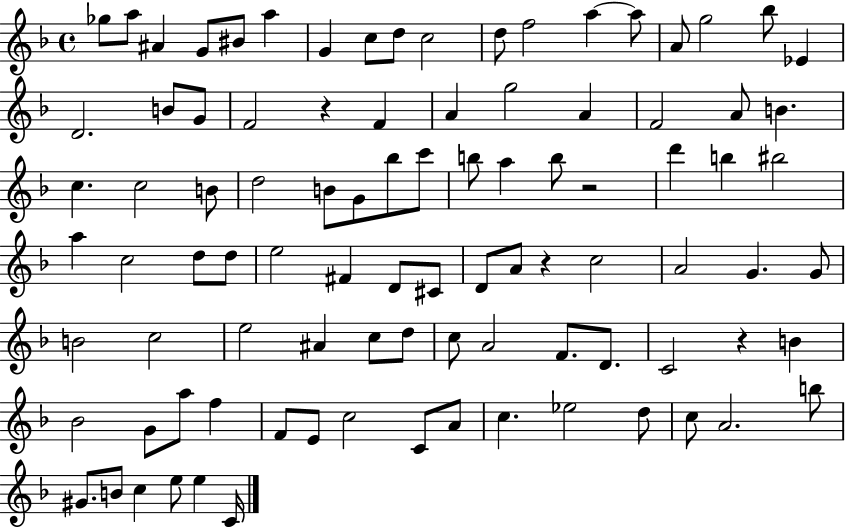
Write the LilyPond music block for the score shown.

{
  \clef treble
  \time 4/4
  \defaultTimeSignature
  \key f \major
  ges''8 a''8 ais'4 g'8 bis'8 a''4 | g'4 c''8 d''8 c''2 | d''8 f''2 a''4~ a''8 | a'8 g''2 bes''8 ees'4 | \break d'2. b'8 g'8 | f'2 r4 f'4 | a'4 g''2 a'4 | f'2 a'8 b'4. | \break c''4. c''2 b'8 | d''2 b'8 g'8 bes''8 c'''8 | b''8 a''4 b''8 r2 | d'''4 b''4 bis''2 | \break a''4 c''2 d''8 d''8 | e''2 fis'4 d'8 cis'8 | d'8 a'8 r4 c''2 | a'2 g'4. g'8 | \break b'2 c''2 | e''2 ais'4 c''8 d''8 | c''8 a'2 f'8. d'8. | c'2 r4 b'4 | \break bes'2 g'8 a''8 f''4 | f'8 e'8 c''2 c'8 a'8 | c''4. ees''2 d''8 | c''8 a'2. b''8 | \break gis'8. b'8 c''4 e''8 e''4 c'16 | \bar "|."
}